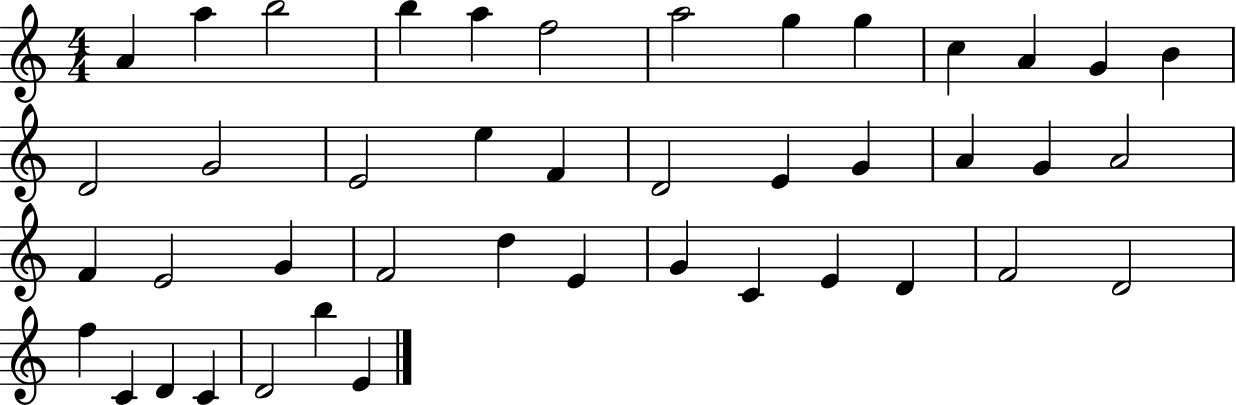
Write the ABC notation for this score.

X:1
T:
M:4/4
L:1/8
K:C
A2 a2 b4 | b2 a2 f4 | a4 g2 g2 | c2 A2 G2 B2 |
D4 G4 | E4 e2 F2 | D4 E2 G2 | A2 G2 A4 |
F2 E4 G2 | F4 d2 E2 | G2 C2 E2 D2 | F4 D4 |
f2 C2 D2 C2 | D4 b2 E2 |]